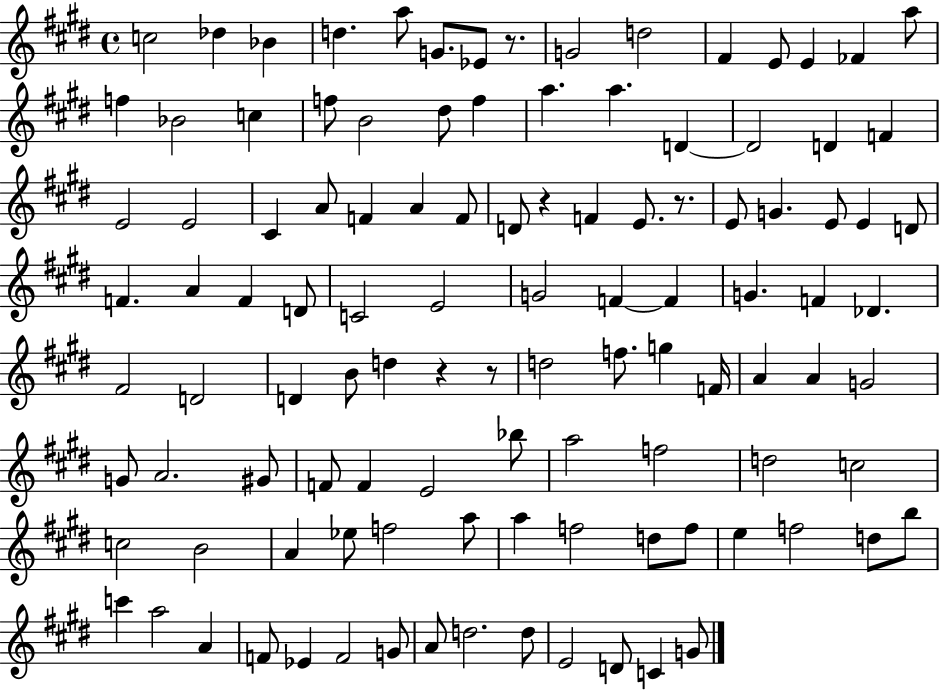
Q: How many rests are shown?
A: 5